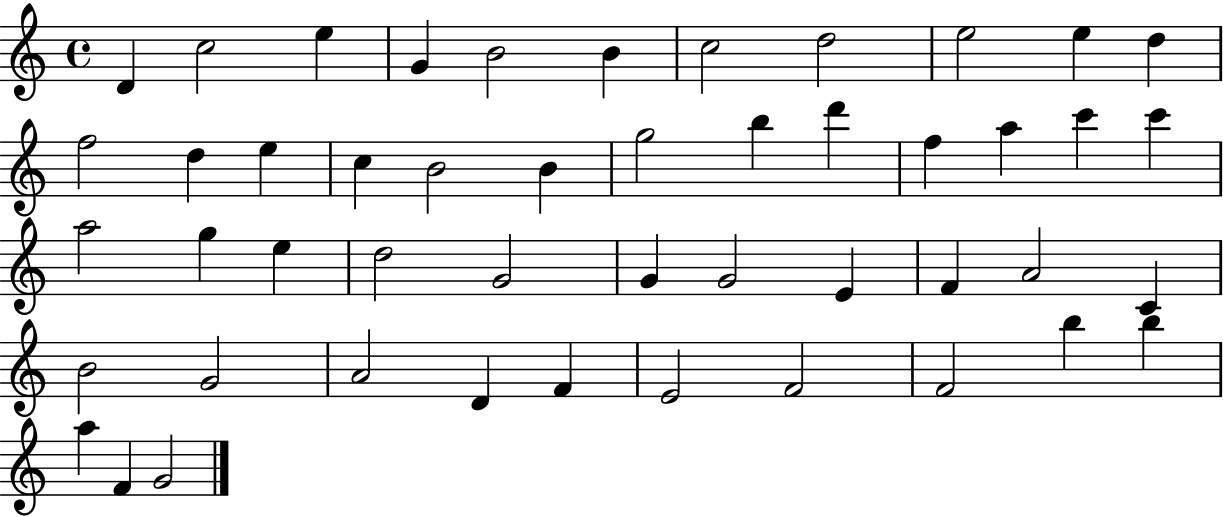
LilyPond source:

{
  \clef treble
  \time 4/4
  \defaultTimeSignature
  \key c \major
  d'4 c''2 e''4 | g'4 b'2 b'4 | c''2 d''2 | e''2 e''4 d''4 | \break f''2 d''4 e''4 | c''4 b'2 b'4 | g''2 b''4 d'''4 | f''4 a''4 c'''4 c'''4 | \break a''2 g''4 e''4 | d''2 g'2 | g'4 g'2 e'4 | f'4 a'2 c'4 | \break b'2 g'2 | a'2 d'4 f'4 | e'2 f'2 | f'2 b''4 b''4 | \break a''4 f'4 g'2 | \bar "|."
}